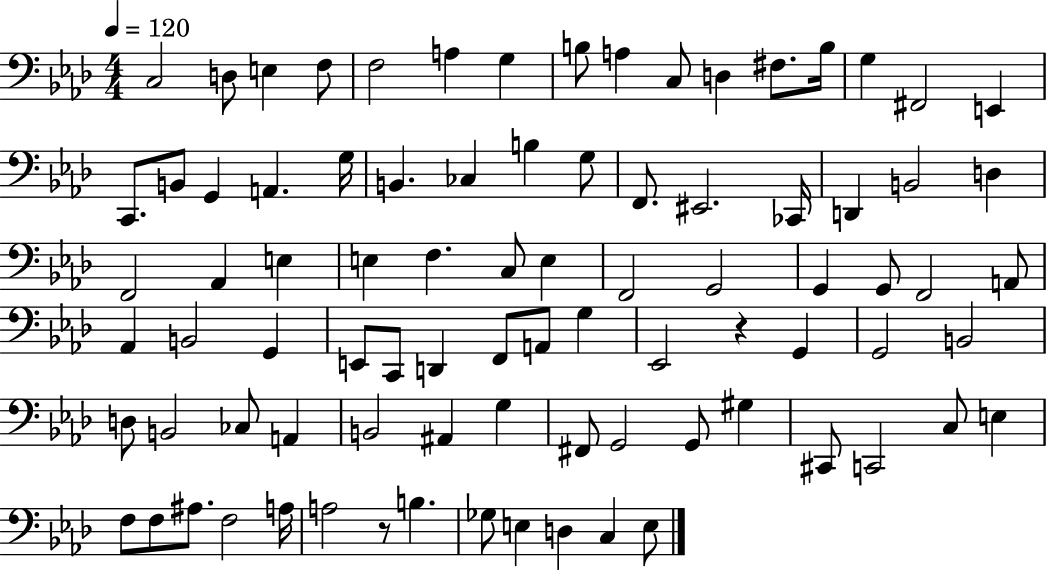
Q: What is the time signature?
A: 4/4